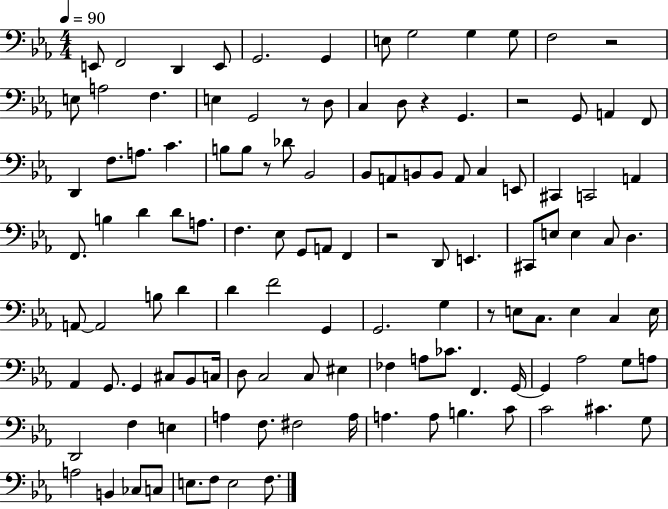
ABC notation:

X:1
T:
M:4/4
L:1/8
Q:1/4=90
K:Eb clef=bass
=E,, F,,4 D,,2 =E,, | G,,6 G,,2 | =E, G,4 G,2 G, | F,4 z4 |
=E, =A,4 F,3 | =E,2 G,,4 z D, | C,2 D, z2 G,,3 | z4 G,, =A,,2 F,, |
D,,2 F,3/2 =A,3/2 C3 | =B, =B, z _D _B,,4 | B,, =A,, =B,, =B,, =A,, C,2 =E,, | ^C,,2 =C,,4 =A,,2 |
F,,3/2 =B,2 D2 D =A,3/2 | F,3 E, G,, =A,, F,,2 | z4 D,, =E,,3 | ^C,, =E, =E,2 =C, D,3 |
=A,,- =A,,4 =B, D2 | D2 F4 G,,2 | G,,6 G,2 | z =E, C,3/2 =E,2 C,2 =E,/2 |
A,,2 G,,3/2 G,,2 ^C, B,, =C,/2 | D, C,4 C, ^E,2 | _F,2 =A, _C3/2 =F,,3 G,,/2- | G,,2 A,4 G, =A, |
D,,4 F,2 =E,2 | =A,2 F,3/2 ^F,4 =A,/2 | =A,3 =A, =B,3 C | C4 ^C3 G, |
=A,4 =B,,2 _C, =C, | =E,3/2 F, =E,4 F,3/2 |]